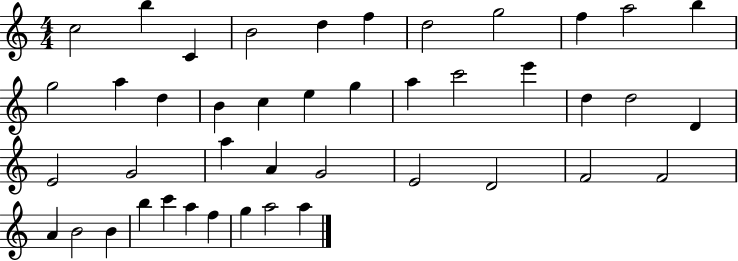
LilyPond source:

{
  \clef treble
  \numericTimeSignature
  \time 4/4
  \key c \major
  c''2 b''4 c'4 | b'2 d''4 f''4 | d''2 g''2 | f''4 a''2 b''4 | \break g''2 a''4 d''4 | b'4 c''4 e''4 g''4 | a''4 c'''2 e'''4 | d''4 d''2 d'4 | \break e'2 g'2 | a''4 a'4 g'2 | e'2 d'2 | f'2 f'2 | \break a'4 b'2 b'4 | b''4 c'''4 a''4 f''4 | g''4 a''2 a''4 | \bar "|."
}